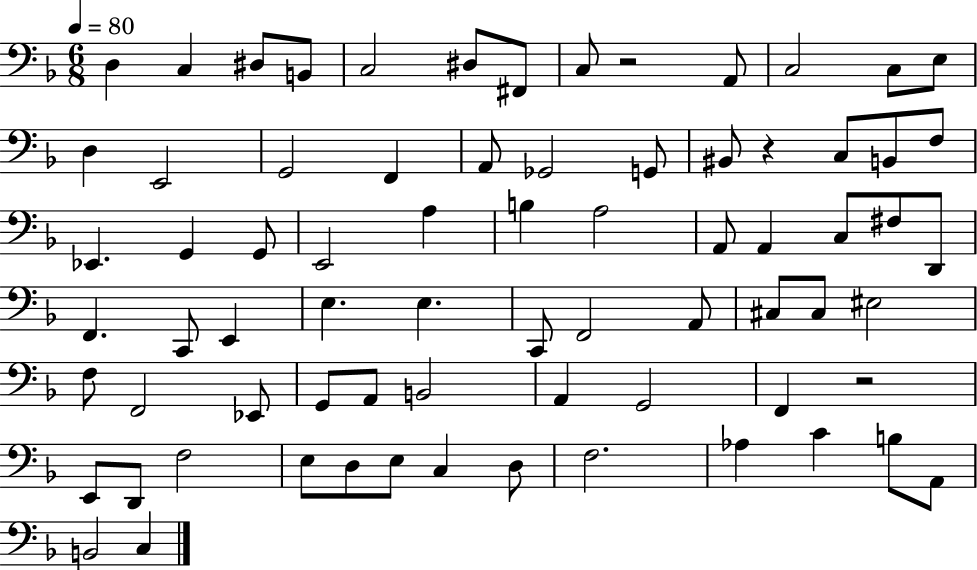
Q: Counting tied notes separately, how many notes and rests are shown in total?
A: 73